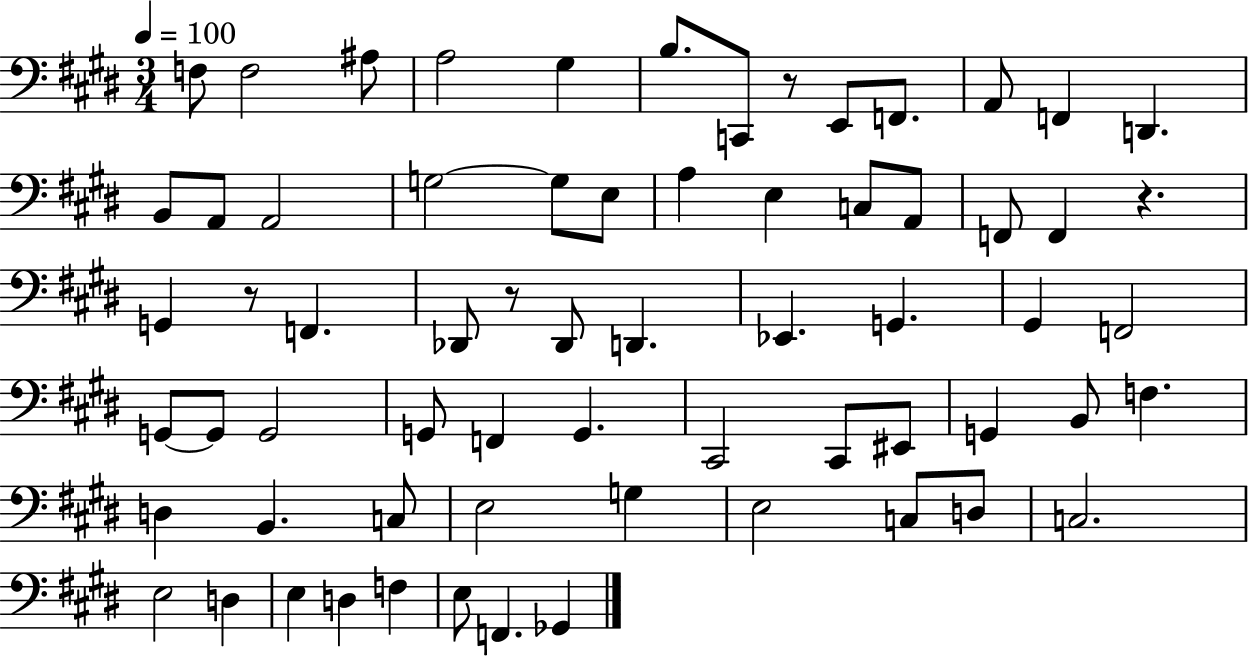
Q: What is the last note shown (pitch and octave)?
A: Gb2